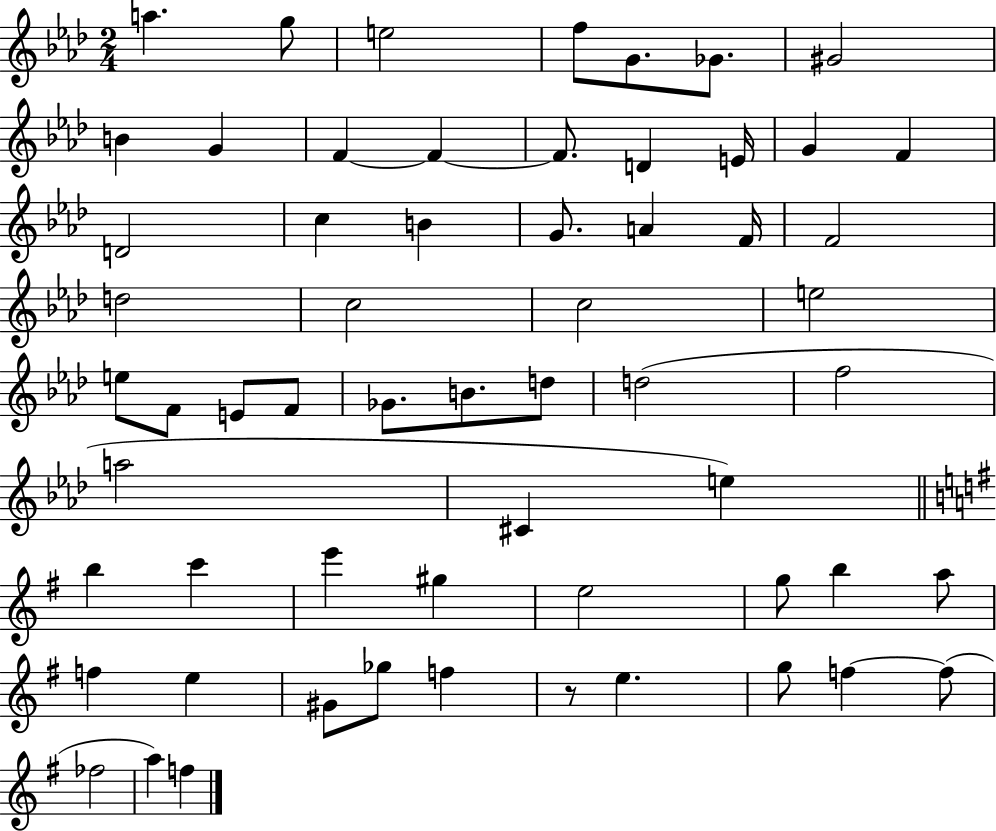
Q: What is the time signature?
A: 2/4